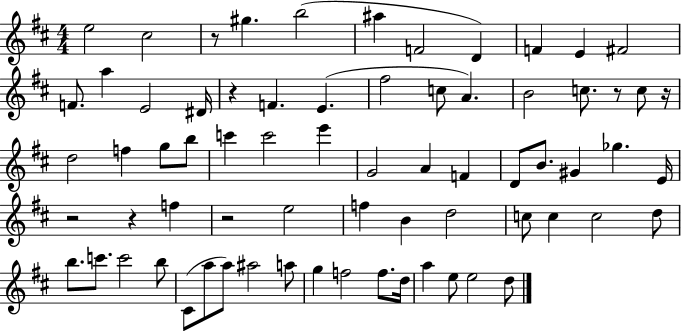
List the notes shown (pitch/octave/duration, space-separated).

E5/h C#5/h R/e G#5/q. B5/h A#5/q F4/h D4/q F4/q E4/q F#4/h F4/e. A5/q E4/h D#4/s R/q F4/q. E4/q. F#5/h C5/e A4/q. B4/h C5/e. R/e C5/e R/s D5/h F5/q G5/e B5/e C6/q C6/h E6/q G4/h A4/q F4/q D4/e B4/e. G#4/q Gb5/q. E4/s R/h R/q F5/q R/h E5/h F5/q B4/q D5/h C5/e C5/q C5/h D5/e B5/e. C6/e. C6/h B5/e C#4/e A5/e A5/e A#5/h A5/e G5/q F5/h F5/e. D5/s A5/q E5/e E5/h D5/e